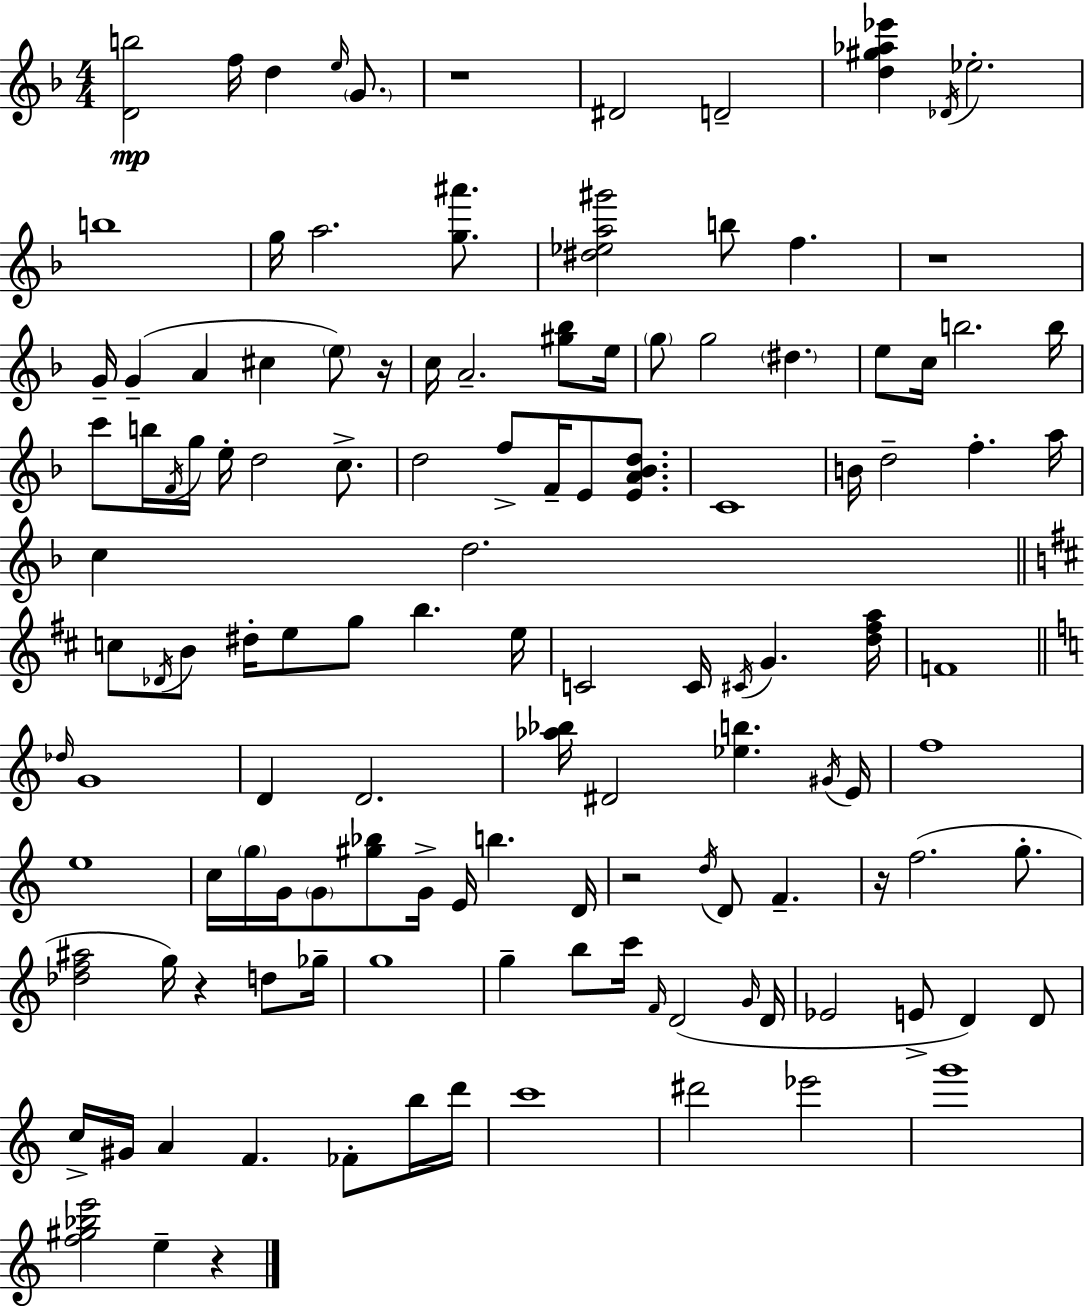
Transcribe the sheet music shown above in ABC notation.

X:1
T:
M:4/4
L:1/8
K:F
!mp![D=b]4 f/2 d2 {e/2} G3/2 | z8 | ^D4 !tenuto!=D4 | [d^g_a_e']2 {/_D/2} ._e6 |
=b8 | g/2 a6 [g^a']3/2 | [^d_ea^g']4 =b f3 | z8 |
!tenuto!G/2 (!tenuto!G2 A2 ^c2 e) z/2 | c/2 !tenuto!A6 [^gb] e/2 | g g4 ^d3 | e c/2 =b6 =b/2 |
c' =b/2 {/F/2} g/2 .e/2 d4 !accent!c3/2 | d4 !accent!f !tenuto!F/2 E [EABd]3/2 | C8 | =B/2 !tenuto!d4 .f3 a/2 |
c2 d6 ||
K:D
=c {/_D/2} B .^d/2 e g b3 e/2 | =C4 =C/2 {/^C/2} G3 [dfa]/2 | =F8 ||
K:Am
{_d/2} G8 | D2 D6 | [_a_b]/2 ^D4 [_e=b]3 {/^G/2} =E/2 | f8 |
e8 | c/2 g/2 G/2 G [^g_b] !accent!=G/2 E/2 =b3 D/2 | z4 {/d/2} D !tenuto!F3 | z/2 (f6 .g3/2 |
[_df^a]4 g/2) z2 =d !tenuto!_g/2 | g8 | !tenuto!g2 b c'/2 {F/2} (D4 {G/2} D/2 | _E4 !accent!=E D2) D |
!accent!c/2 ^G/2 A2 F3 ._F b/2 d'/2 | c'8 | ^d'4 _e'4 | g'8 |
[f^g_be']4 !tenuto!e2 z2 |]